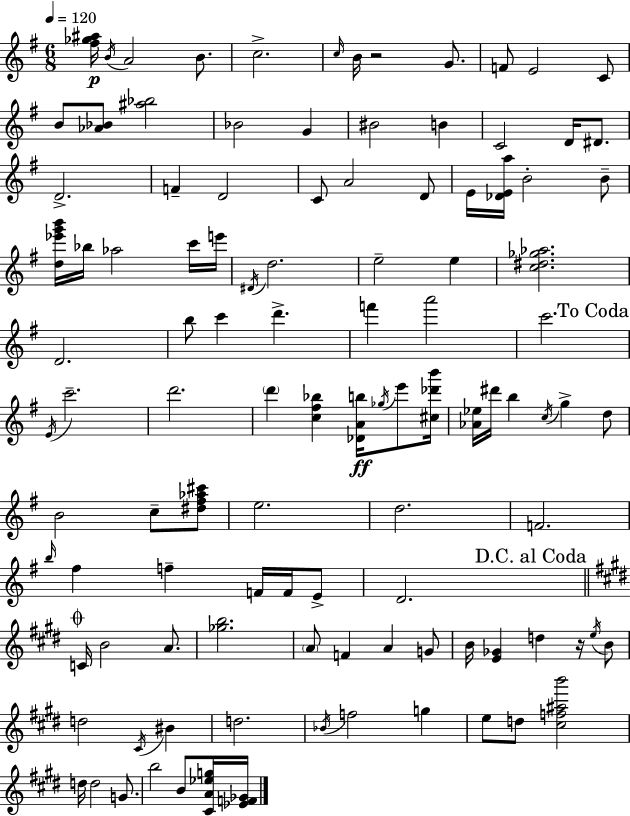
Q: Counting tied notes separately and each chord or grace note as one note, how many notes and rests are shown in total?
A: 108